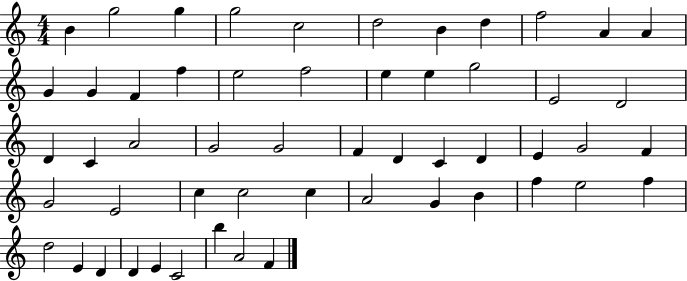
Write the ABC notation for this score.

X:1
T:
M:4/4
L:1/8
K:C
B2 g4 g2 | g4 c4 | d4 B2 d2 | f4 A2 A2 |
G2 G2 F2 f2 | e4 f4 | e2 e2 g4 | E4 D4 |
D2 C2 A4 | G4 G4 | F2 D2 C2 D2 | E2 G4 F2 |
G4 E4 | c2 c4 c2 | A4 G2 B2 | f2 e4 f2 |
d4 E2 D2 | D2 E2 C4 | b2 A4 F2 |]